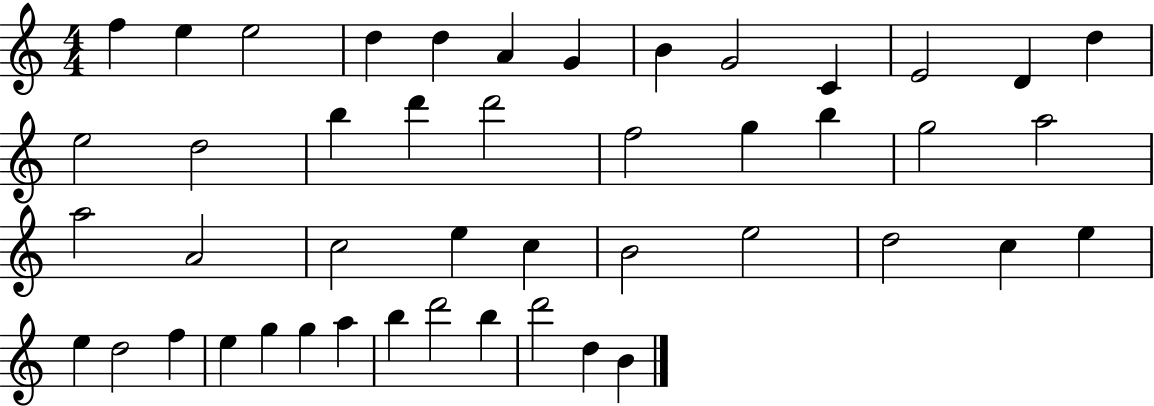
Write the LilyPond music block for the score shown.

{
  \clef treble
  \numericTimeSignature
  \time 4/4
  \key c \major
  f''4 e''4 e''2 | d''4 d''4 a'4 g'4 | b'4 g'2 c'4 | e'2 d'4 d''4 | \break e''2 d''2 | b''4 d'''4 d'''2 | f''2 g''4 b''4 | g''2 a''2 | \break a''2 a'2 | c''2 e''4 c''4 | b'2 e''2 | d''2 c''4 e''4 | \break e''4 d''2 f''4 | e''4 g''4 g''4 a''4 | b''4 d'''2 b''4 | d'''2 d''4 b'4 | \break \bar "|."
}